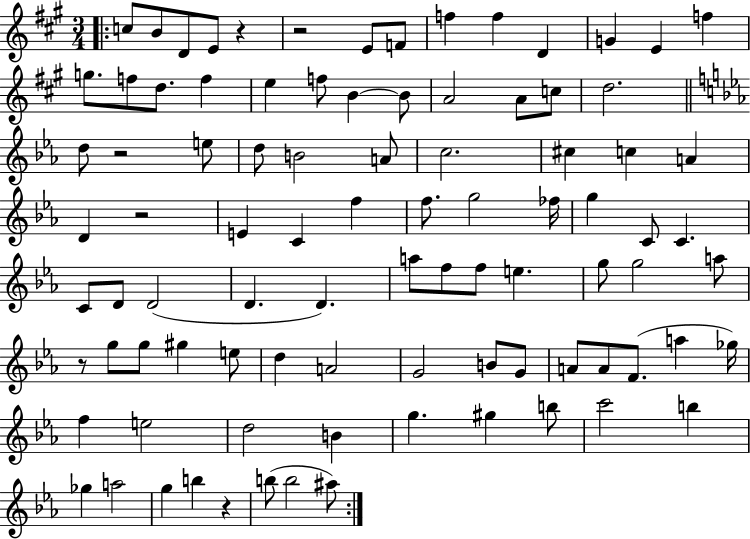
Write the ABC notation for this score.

X:1
T:
M:3/4
L:1/8
K:A
|: =c B D E z2 | z4 E =F | =f2 =f2 D2 | =G2 E2 =f2 |
=g3/2 =f d3/2 =f2 | e2 =f B2- B | A4 A =c | d6 ||
K:Cm
d z4 =e | d =B4 =A | c6 | ^c2 =c2 =A2 |
D2 z4 | =E2 C2 f2 | f3/2 g4 _f/2 | g2 C C3 |
C D (D4 | D3 D3) | =a f f =e3 | g g4 =a |
z g g ^g2 =e | d2 =A4 | G4 =B G | =A =A (F3/2 =a2 _g/2) |
f2 =e4 | d4 =B2 | g3 ^g2 =b | c'4 =b2 |
_g2 =a4 | g2 =b2 z2 | (=b =b4 ^a) :|